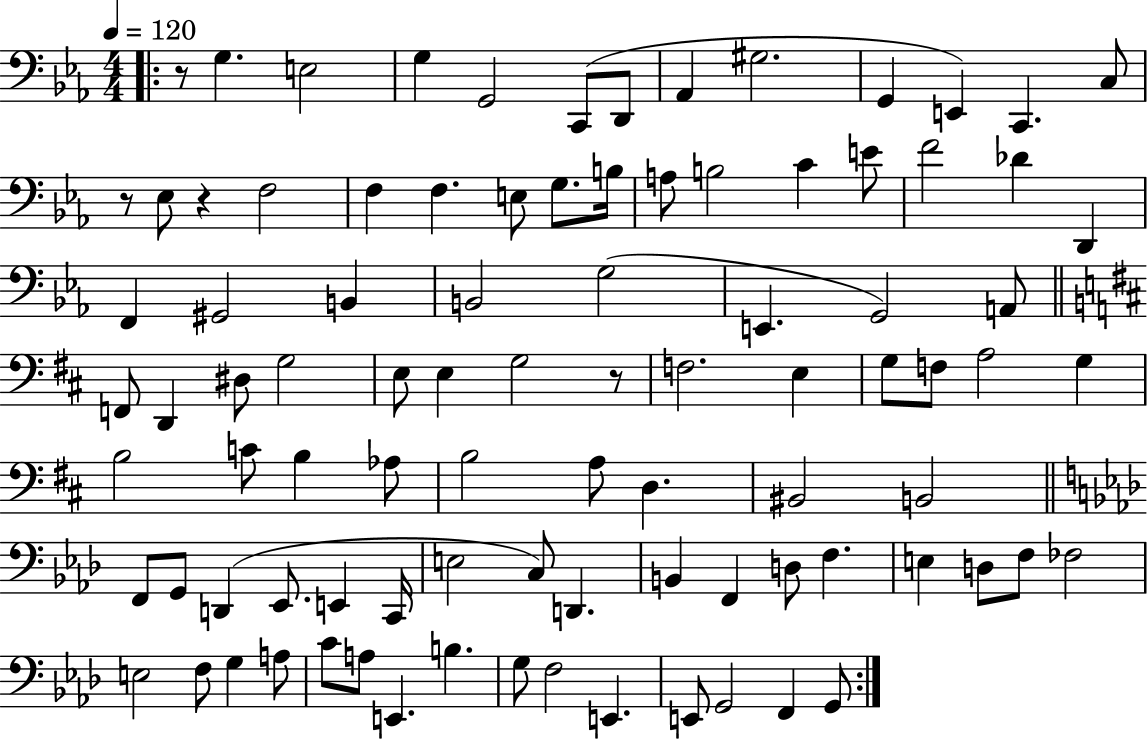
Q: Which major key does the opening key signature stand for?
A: Eb major